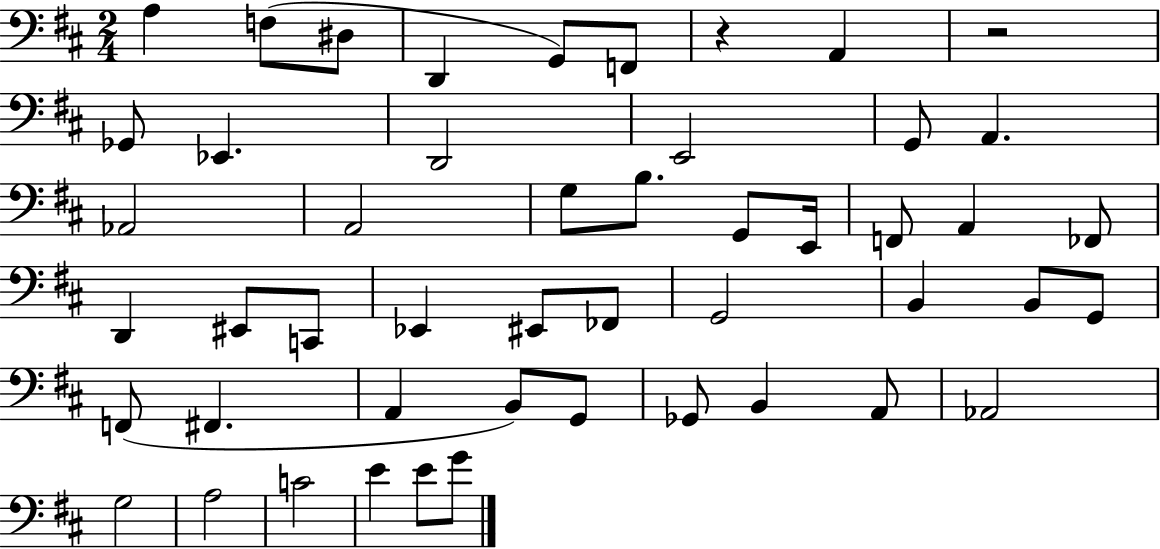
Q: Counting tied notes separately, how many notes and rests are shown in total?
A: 49